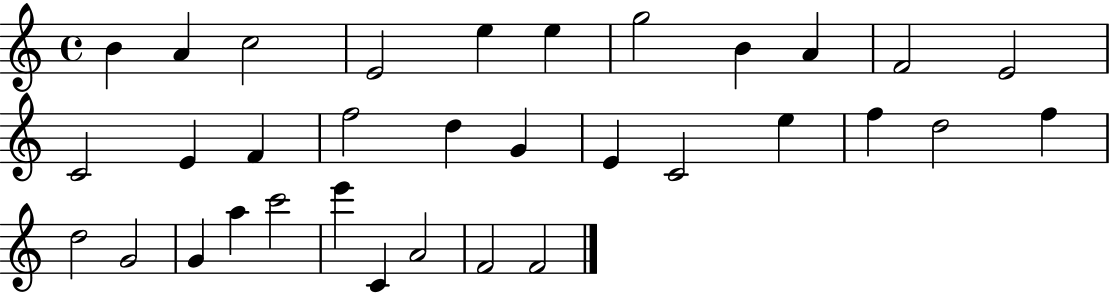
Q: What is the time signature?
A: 4/4